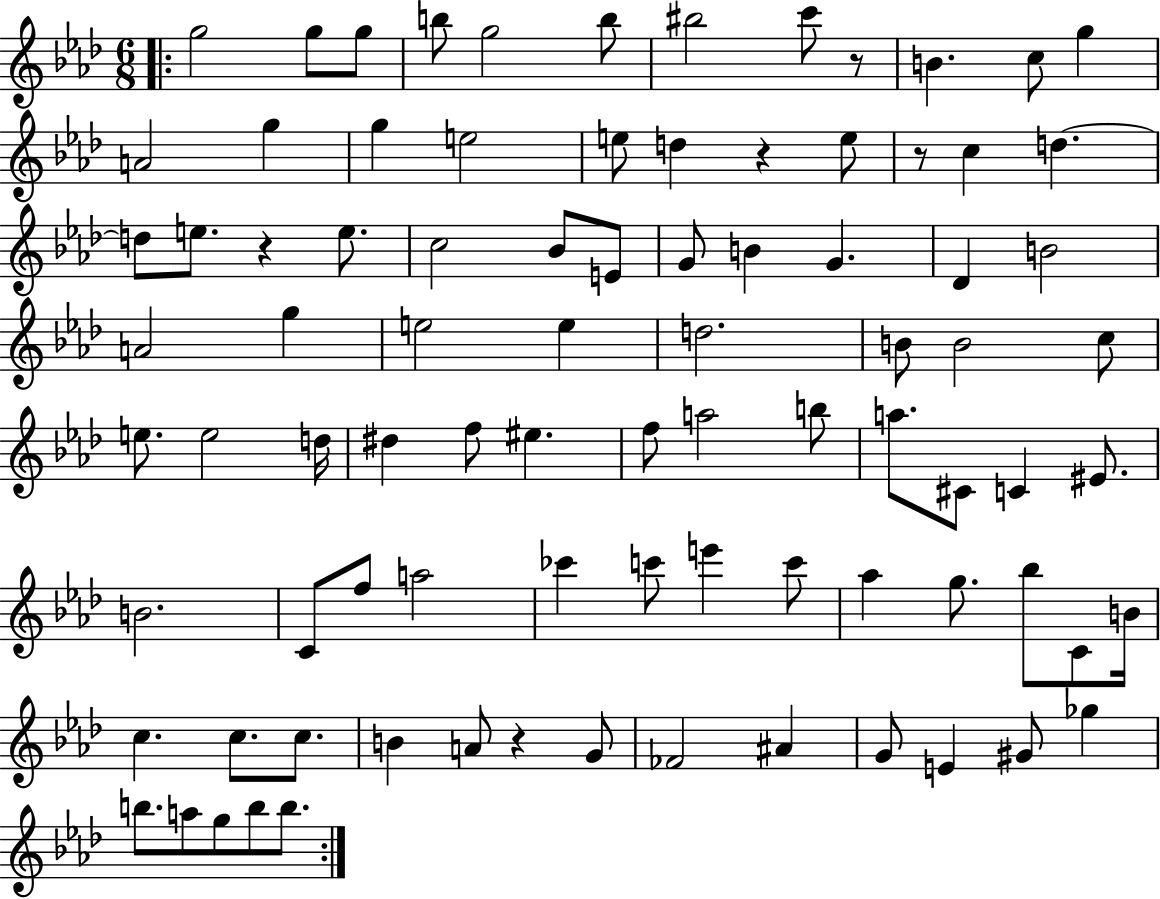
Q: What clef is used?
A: treble